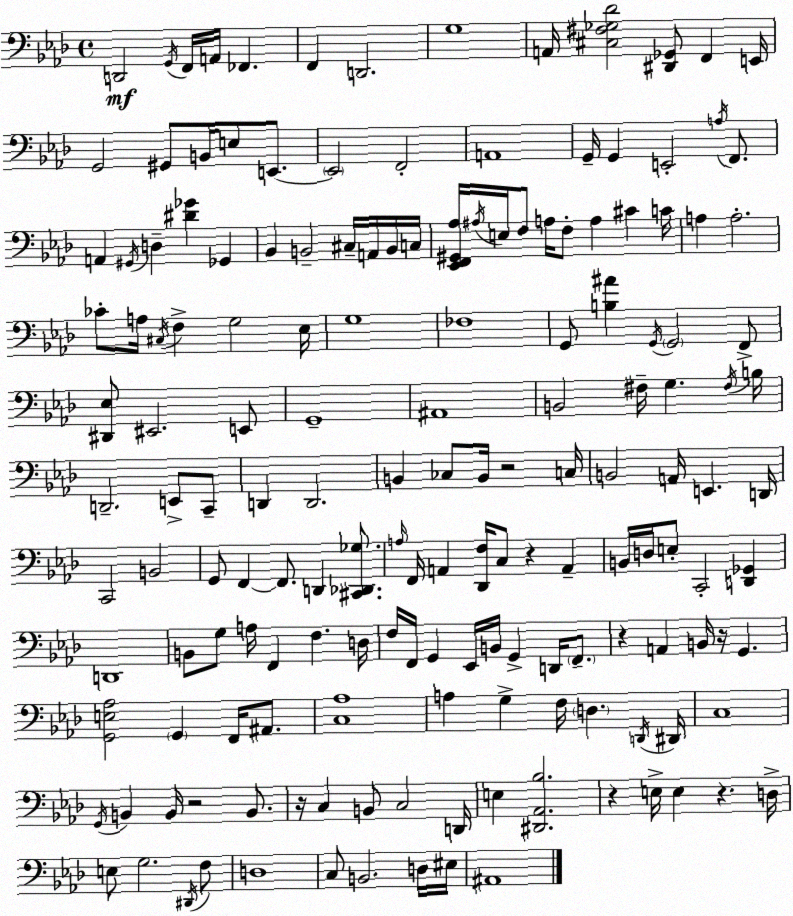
X:1
T:
M:C
L:1/8
K:Ab clef=bass
!mf!=D,,4 {/G,,/2} F,,/2 =A,,/2 _F,,3 | F,,2 =D,,6 | G,8 | =A,,/2 [^C,^F,_G,D]4 [^D,,_G,,] =F,,2 =E,,/2 |
G,,4 ^G,, =B,,/2 =E, =E,,3/2- | =E,,4 .F,,4 | =A,,8 | !tenuto!G,,/2 G,,2 .=E,,4 {/=A,/2} F,,3/2 |
=A,,2 {/^G,,/2} !tenuto!=D,2 [^D_G]2 _G,,2 | B,,2 !tenuto!=B,,4 !tenuto!^C,/2 =A,,/2 =B,,/2 =C,/2 | [E,,F,,^G,,A,]/2 {/^A,/2} =E,/2 F, =A,/2 .F, =A,2 ^C2 =C/2 | =A,2 .=A,6 |
._C =A,/2 {/^C,/2} !accent!F,2 G,4 E,/2 | G,8 | _F,8 | G,, [=B,^A]2 {/G,,/2} G,,4 !accent!F,, |
[^D,,E,] ^E,,6 =E,, | !tenuto!G,,8 | ^A,,8 | =B,,4 !tenuto!^F,/2 G,3 {/^F,/2} =B,/2 |
!tenuto!=D,,6 !accent!=E,, !tenuto!C,, | =D,,2 =D,,6 | =B,,2 _C, =B,,/2 z4 =C,/2 | =B,,4 =A,,/2 =E,,3 =D,,/2 |
C,,4 =B,,4 | G,, F,,2- F,,3/2 =D,,2 [^C,,_D,,_G,]3/2 | {=A,/2} F,,/2 =A,,2 [D,,F,]/2 C, z2 !tenuto!=A,,2 | =B,,/2 =D,/2 .=E, .C,,4 [=D,,_G,,]2 |
=D,,8 | =B,, G, =A,/2 F,,2 F,3 =D,/2 | F,/2 F,,/2 G,,2 E,,/2 =B,,/2 !accent!G,,2 =D,,/2 !tenuto!F,,3/2 | z2 =A,,2 =B,,/2 z/2 G,,3 |
[G,,=E,A,]4 G,,2 F,,/2 ^A,,3/2 | [C,A,]8 | =A,2 !accent!G,2 F,/2 =D,3 {/=D,,/2} ^D,,/2 | C,8 |
{/G,,/2} =B,,2 =B,,/2 z4 =B,,3/2 | z/2 C,2 =B,, C,4 =D,,/2 | =E,2 [^D,,A,,B,]6 | z2 !accent!=E,/2 =E,2 z3 !accent!=D,/2 |
=E, G,6 {/^D,,/2} F, | =D,8 | C, =B,,6 =D,/2 ^E,/2 | ^A,,8 |]